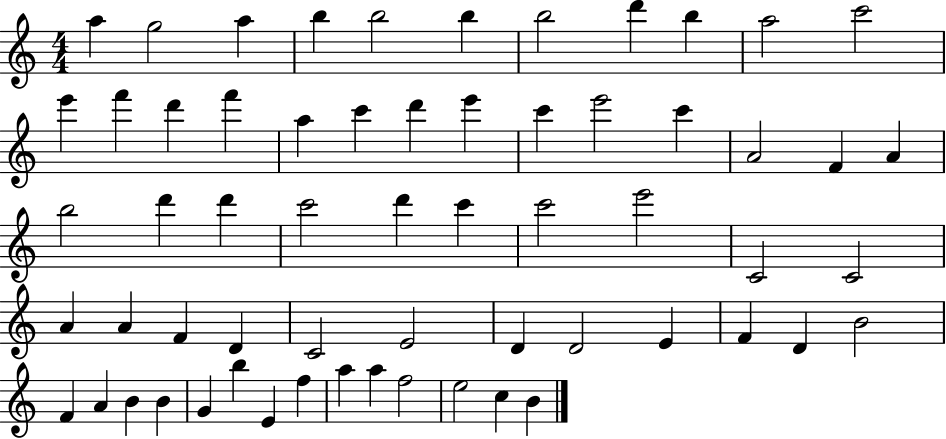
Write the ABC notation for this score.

X:1
T:
M:4/4
L:1/8
K:C
a2 g4 a2 | b2 b4 b2 | b4 d'2 b2 | a4 c'4 |
e'2 f'2 d'2 f'2 | a2 c'2 d'2 e'2 | c'2 e'4 c'2 | A4 F2 A2 |
b4 d'2 d'2 | c'4 d'2 c'2 | c'4 e'4 | C4 C4 |
A2 A2 F2 D2 | C4 E4 | D2 D4 E2 | F2 D2 B4 |
F2 A2 B2 B2 | G2 b2 E2 f2 | a2 a2 f4 | e4 c2 B2 |]